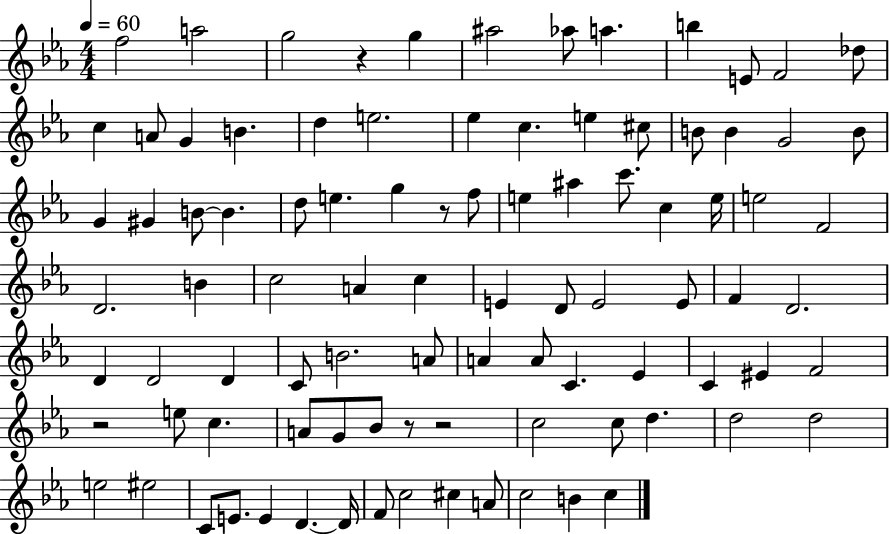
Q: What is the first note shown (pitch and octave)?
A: F5